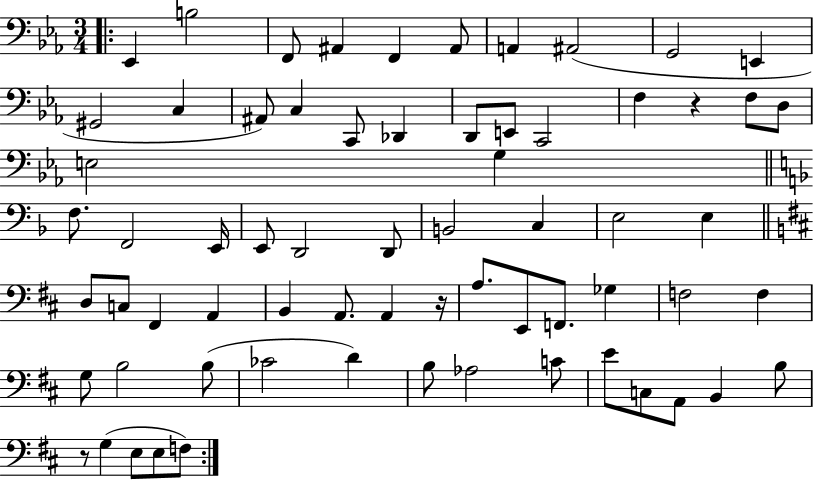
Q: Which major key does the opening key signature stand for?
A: Eb major